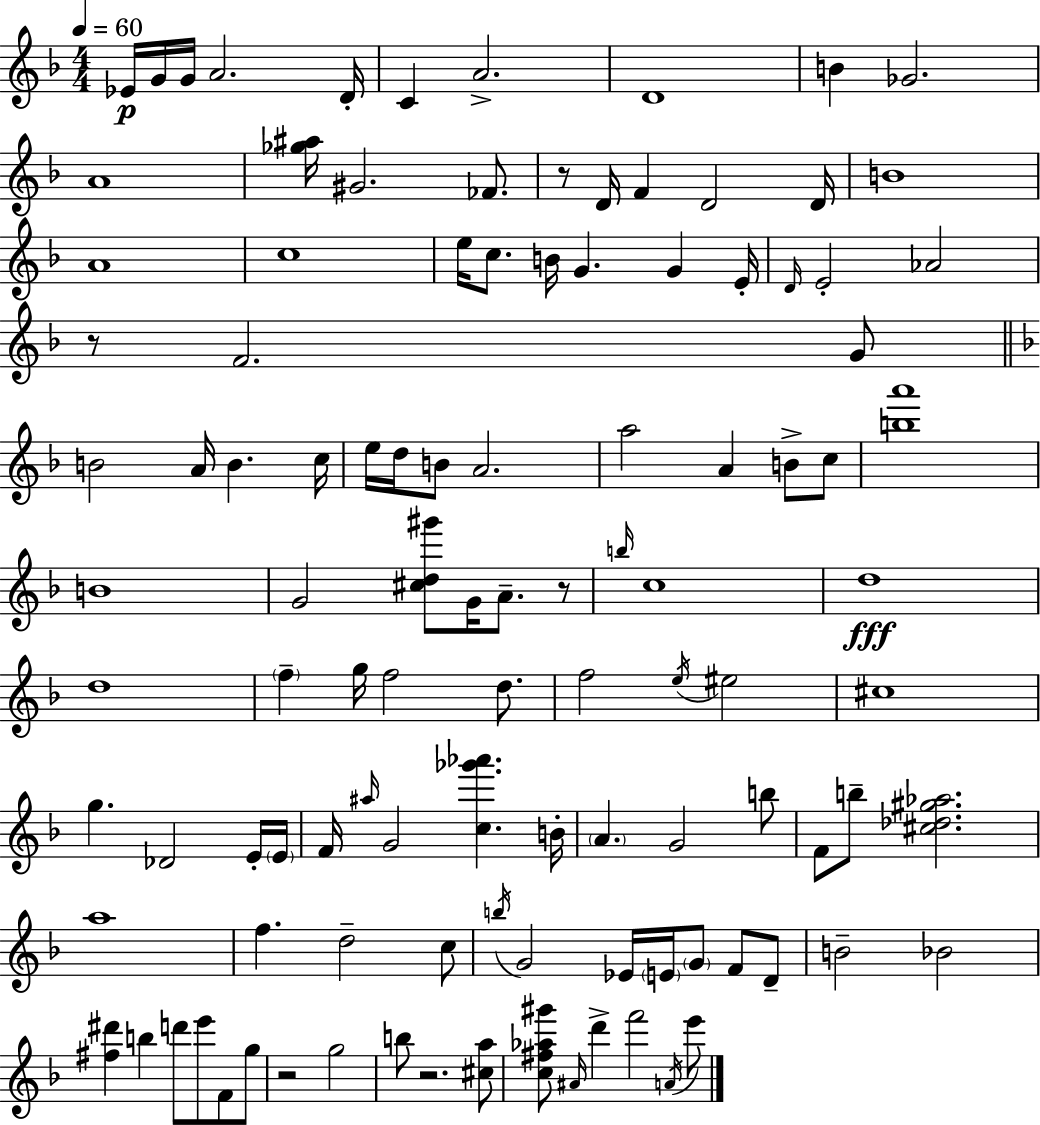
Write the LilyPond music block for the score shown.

{
  \clef treble
  \numericTimeSignature
  \time 4/4
  \key d \minor
  \tempo 4 = 60
  ees'16\p g'16 g'16 a'2. d'16-. | c'4 a'2.-> | d'1 | b'4 ges'2. | \break a'1 | <ges'' ais''>16 gis'2. fes'8. | r8 d'16 f'4 d'2 d'16 | b'1 | \break a'1 | c''1 | e''16 c''8. b'16 g'4. g'4 e'16-. | \grace { d'16 } e'2-. aes'2 | \break r8 f'2. g'8 | \bar "||" \break \key f \major b'2 a'16 b'4. c''16 | e''16 d''16 b'8 a'2. | a''2 a'4 b'8-> c''8 | <b'' a'''>1 | \break b'1 | g'2 <cis'' d'' gis'''>8 g'16 a'8.-- r8 | \grace { b''16 } c''1 | d''1\fff | \break d''1 | \parenthesize f''4-- g''16 f''2 d''8. | f''2 \acciaccatura { e''16 } eis''2 | cis''1 | \break g''4. des'2 e'16-. \parenthesize e'16 | f'16 \grace { ais''16 } g'2 <c'' ges''' aes'''>4. b'16-. | \parenthesize a'4. g'2 b''8 | f'8 b''8-- <cis'' des'' gis'' aes''>2. | \break a''1 | f''4. d''2-- c''8 | \acciaccatura { b''16 } g'2 ees'16 \parenthesize e'16 \parenthesize g'8 f'8 d'8-- | b'2-- bes'2 | \break <fis'' dis'''>4 b''4 d'''8 e'''8 f'8 g''8 | r2 g''2 | b''8 r2. <cis'' a''>8 | <c'' fis'' aes'' gis'''>8 \grace { ais'16 } d'''4-> f'''2 \acciaccatura { a'16 } e'''8 | \break \bar "|."
}